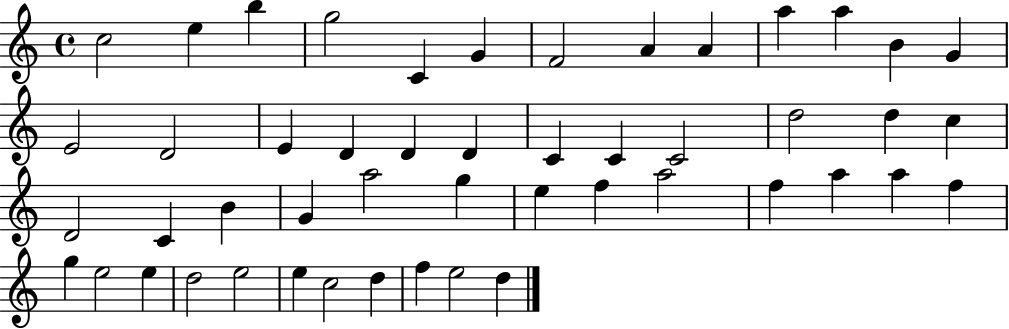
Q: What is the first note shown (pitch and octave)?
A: C5